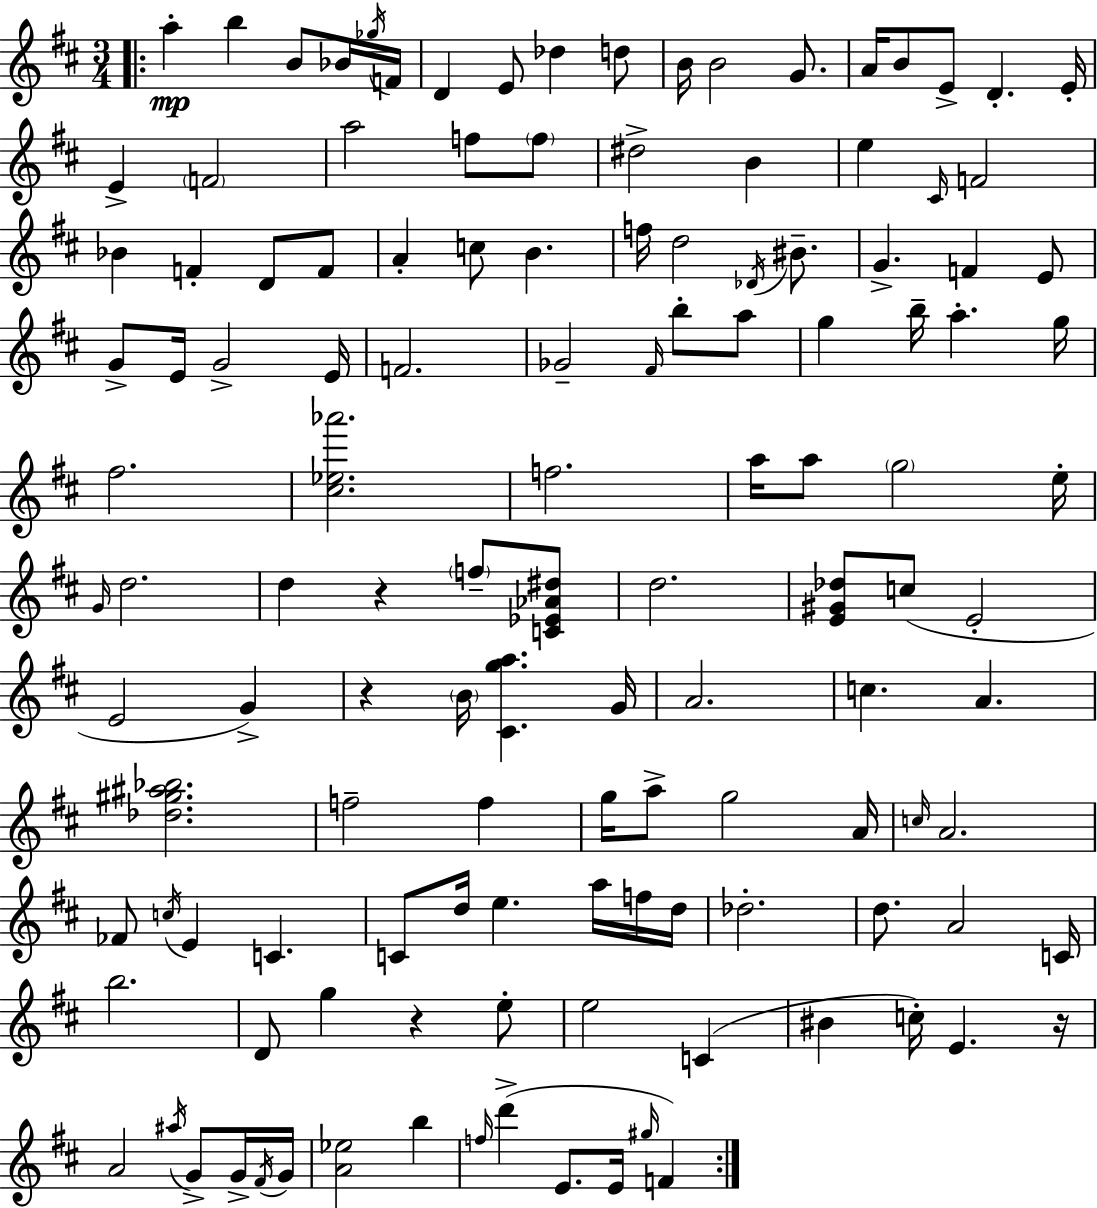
{
  \clef treble
  \numericTimeSignature
  \time 3/4
  \key d \major
  \repeat volta 2 { \bar ".|:" a''4-.\mp b''4 b'8 bes'16 \acciaccatura { ges''16 } f'16 | d'4 e'8 des''4 d''8 | b'16 b'2 g'8. | a'16 b'8 e'8-> d'4.-. e'16-. | \break e'4-> \parenthesize f'2 | a''2 f''8 \parenthesize f''8 | dis''2-> b'4 | e''4 \grace { cis'16 } f'2 | \break bes'4 f'4-. d'8 f'8 | a'4-. c''8 b'4. | f''16 d''2 \acciaccatura { des'16 } bis'8.-- | g'4.-> f'4 e'8 | \break g'8-> e'16 g'2-> e'16 | f'2. | ges'2-- \grace { fis'16 } b''8-. a''8 | g''4 b''16-- a''4.-. g''16 | \break fis''2. | <cis'' ees'' aes'''>2. | f''2. | a''16 a''8 \parenthesize g''2 e''16-. | \break \grace { g'16 } d''2. | d''4 r4 \parenthesize f''8-- <c' ees' aes' dis''>8 | d''2. | <e' gis' des''>8 c''8( e'2-. | \break e'2 g'4->) | r4 \parenthesize b'16 <cis' g'' a''>4. g'16 | a'2. | c''4. a'4. | \break <des'' gis'' ais'' bes''>2. | f''2-- f''4 | g''16 a''8-> g''2 a'16 | \grace { c''16 } a'2. | \break fes'8 \acciaccatura { c''16 } e'4 c'4. | c'8 d''16 e''4. a''16 f''16 d''16 | des''2.-. | d''8. a'2 c'16 | \break b''2. | d'8 g''4 r4 e''8-. | e''2 c'4( | bis'4 c''16-.) e'4. r16 | \break a'2 \acciaccatura { ais''16 } g'8-> g'16-> \acciaccatura { fis'16 } g'16 | <a' ees''>2 b''4 | \grace { f''16 } d'''4->( e'8. e'16 \grace { gis''16 } f'4) | }
}